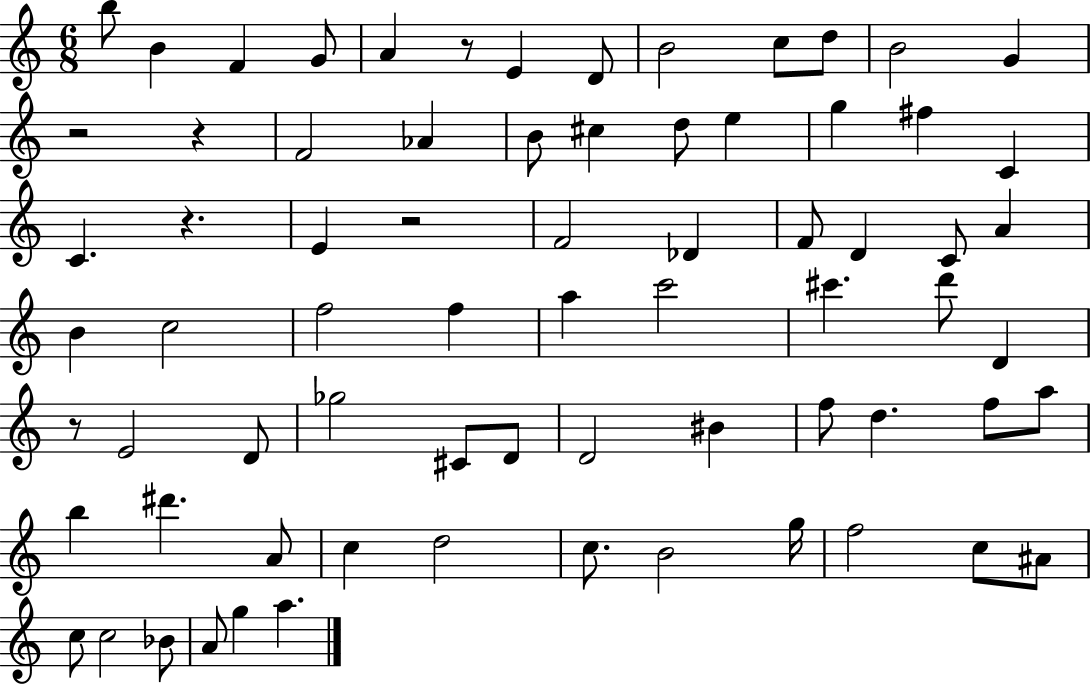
X:1
T:
M:6/8
L:1/8
K:C
b B2 F2 G | A2 z E2 D | B4 c d | B4 G2 |
z4 z2 | F4 _A2 | B ^c2 d e2 | g2 ^f2 C2 |
C3 z3 | E2 z4 | F4 _D2 | F D2 C A2 |
B2 c4 | f4 f2 | a2 c'4 | ^c'3 d' D2 |
z E4 D | _g4 ^C D | D4 ^B2 | f d3 f a |
b2 ^d'3 A | c2 d4 | c3/2 B4 g/2 | f4 c ^A |
c c4 _B | A g2 a3 |]